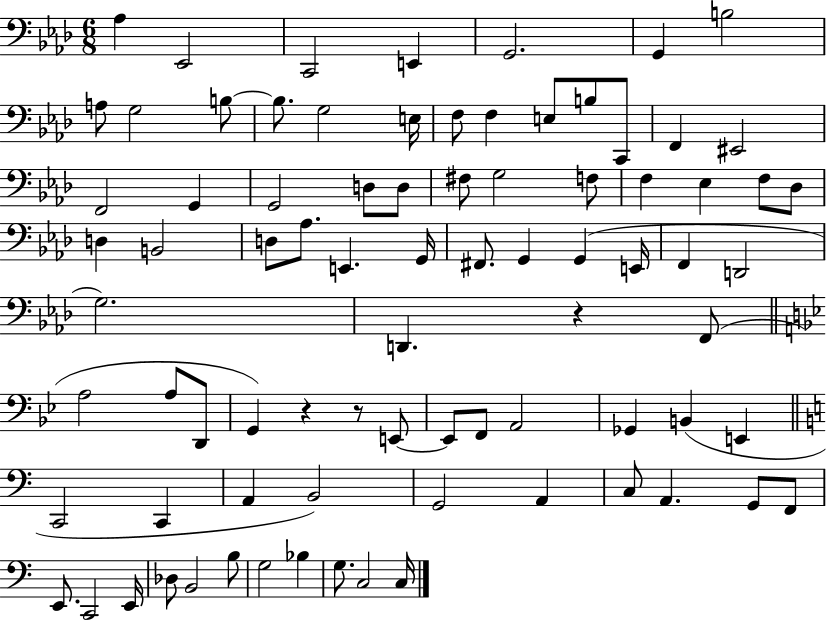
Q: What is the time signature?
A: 6/8